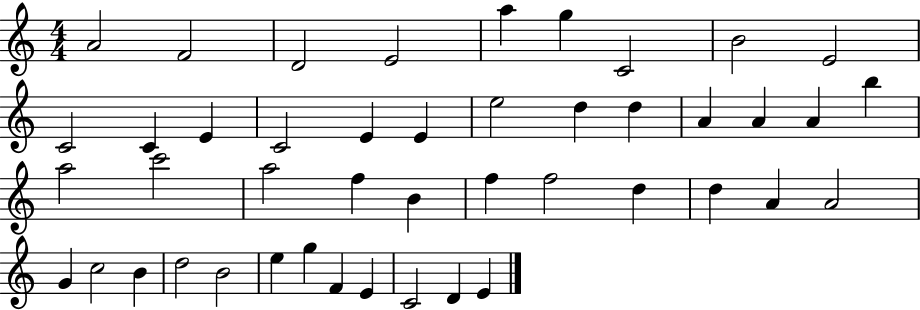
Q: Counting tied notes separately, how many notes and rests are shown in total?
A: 45